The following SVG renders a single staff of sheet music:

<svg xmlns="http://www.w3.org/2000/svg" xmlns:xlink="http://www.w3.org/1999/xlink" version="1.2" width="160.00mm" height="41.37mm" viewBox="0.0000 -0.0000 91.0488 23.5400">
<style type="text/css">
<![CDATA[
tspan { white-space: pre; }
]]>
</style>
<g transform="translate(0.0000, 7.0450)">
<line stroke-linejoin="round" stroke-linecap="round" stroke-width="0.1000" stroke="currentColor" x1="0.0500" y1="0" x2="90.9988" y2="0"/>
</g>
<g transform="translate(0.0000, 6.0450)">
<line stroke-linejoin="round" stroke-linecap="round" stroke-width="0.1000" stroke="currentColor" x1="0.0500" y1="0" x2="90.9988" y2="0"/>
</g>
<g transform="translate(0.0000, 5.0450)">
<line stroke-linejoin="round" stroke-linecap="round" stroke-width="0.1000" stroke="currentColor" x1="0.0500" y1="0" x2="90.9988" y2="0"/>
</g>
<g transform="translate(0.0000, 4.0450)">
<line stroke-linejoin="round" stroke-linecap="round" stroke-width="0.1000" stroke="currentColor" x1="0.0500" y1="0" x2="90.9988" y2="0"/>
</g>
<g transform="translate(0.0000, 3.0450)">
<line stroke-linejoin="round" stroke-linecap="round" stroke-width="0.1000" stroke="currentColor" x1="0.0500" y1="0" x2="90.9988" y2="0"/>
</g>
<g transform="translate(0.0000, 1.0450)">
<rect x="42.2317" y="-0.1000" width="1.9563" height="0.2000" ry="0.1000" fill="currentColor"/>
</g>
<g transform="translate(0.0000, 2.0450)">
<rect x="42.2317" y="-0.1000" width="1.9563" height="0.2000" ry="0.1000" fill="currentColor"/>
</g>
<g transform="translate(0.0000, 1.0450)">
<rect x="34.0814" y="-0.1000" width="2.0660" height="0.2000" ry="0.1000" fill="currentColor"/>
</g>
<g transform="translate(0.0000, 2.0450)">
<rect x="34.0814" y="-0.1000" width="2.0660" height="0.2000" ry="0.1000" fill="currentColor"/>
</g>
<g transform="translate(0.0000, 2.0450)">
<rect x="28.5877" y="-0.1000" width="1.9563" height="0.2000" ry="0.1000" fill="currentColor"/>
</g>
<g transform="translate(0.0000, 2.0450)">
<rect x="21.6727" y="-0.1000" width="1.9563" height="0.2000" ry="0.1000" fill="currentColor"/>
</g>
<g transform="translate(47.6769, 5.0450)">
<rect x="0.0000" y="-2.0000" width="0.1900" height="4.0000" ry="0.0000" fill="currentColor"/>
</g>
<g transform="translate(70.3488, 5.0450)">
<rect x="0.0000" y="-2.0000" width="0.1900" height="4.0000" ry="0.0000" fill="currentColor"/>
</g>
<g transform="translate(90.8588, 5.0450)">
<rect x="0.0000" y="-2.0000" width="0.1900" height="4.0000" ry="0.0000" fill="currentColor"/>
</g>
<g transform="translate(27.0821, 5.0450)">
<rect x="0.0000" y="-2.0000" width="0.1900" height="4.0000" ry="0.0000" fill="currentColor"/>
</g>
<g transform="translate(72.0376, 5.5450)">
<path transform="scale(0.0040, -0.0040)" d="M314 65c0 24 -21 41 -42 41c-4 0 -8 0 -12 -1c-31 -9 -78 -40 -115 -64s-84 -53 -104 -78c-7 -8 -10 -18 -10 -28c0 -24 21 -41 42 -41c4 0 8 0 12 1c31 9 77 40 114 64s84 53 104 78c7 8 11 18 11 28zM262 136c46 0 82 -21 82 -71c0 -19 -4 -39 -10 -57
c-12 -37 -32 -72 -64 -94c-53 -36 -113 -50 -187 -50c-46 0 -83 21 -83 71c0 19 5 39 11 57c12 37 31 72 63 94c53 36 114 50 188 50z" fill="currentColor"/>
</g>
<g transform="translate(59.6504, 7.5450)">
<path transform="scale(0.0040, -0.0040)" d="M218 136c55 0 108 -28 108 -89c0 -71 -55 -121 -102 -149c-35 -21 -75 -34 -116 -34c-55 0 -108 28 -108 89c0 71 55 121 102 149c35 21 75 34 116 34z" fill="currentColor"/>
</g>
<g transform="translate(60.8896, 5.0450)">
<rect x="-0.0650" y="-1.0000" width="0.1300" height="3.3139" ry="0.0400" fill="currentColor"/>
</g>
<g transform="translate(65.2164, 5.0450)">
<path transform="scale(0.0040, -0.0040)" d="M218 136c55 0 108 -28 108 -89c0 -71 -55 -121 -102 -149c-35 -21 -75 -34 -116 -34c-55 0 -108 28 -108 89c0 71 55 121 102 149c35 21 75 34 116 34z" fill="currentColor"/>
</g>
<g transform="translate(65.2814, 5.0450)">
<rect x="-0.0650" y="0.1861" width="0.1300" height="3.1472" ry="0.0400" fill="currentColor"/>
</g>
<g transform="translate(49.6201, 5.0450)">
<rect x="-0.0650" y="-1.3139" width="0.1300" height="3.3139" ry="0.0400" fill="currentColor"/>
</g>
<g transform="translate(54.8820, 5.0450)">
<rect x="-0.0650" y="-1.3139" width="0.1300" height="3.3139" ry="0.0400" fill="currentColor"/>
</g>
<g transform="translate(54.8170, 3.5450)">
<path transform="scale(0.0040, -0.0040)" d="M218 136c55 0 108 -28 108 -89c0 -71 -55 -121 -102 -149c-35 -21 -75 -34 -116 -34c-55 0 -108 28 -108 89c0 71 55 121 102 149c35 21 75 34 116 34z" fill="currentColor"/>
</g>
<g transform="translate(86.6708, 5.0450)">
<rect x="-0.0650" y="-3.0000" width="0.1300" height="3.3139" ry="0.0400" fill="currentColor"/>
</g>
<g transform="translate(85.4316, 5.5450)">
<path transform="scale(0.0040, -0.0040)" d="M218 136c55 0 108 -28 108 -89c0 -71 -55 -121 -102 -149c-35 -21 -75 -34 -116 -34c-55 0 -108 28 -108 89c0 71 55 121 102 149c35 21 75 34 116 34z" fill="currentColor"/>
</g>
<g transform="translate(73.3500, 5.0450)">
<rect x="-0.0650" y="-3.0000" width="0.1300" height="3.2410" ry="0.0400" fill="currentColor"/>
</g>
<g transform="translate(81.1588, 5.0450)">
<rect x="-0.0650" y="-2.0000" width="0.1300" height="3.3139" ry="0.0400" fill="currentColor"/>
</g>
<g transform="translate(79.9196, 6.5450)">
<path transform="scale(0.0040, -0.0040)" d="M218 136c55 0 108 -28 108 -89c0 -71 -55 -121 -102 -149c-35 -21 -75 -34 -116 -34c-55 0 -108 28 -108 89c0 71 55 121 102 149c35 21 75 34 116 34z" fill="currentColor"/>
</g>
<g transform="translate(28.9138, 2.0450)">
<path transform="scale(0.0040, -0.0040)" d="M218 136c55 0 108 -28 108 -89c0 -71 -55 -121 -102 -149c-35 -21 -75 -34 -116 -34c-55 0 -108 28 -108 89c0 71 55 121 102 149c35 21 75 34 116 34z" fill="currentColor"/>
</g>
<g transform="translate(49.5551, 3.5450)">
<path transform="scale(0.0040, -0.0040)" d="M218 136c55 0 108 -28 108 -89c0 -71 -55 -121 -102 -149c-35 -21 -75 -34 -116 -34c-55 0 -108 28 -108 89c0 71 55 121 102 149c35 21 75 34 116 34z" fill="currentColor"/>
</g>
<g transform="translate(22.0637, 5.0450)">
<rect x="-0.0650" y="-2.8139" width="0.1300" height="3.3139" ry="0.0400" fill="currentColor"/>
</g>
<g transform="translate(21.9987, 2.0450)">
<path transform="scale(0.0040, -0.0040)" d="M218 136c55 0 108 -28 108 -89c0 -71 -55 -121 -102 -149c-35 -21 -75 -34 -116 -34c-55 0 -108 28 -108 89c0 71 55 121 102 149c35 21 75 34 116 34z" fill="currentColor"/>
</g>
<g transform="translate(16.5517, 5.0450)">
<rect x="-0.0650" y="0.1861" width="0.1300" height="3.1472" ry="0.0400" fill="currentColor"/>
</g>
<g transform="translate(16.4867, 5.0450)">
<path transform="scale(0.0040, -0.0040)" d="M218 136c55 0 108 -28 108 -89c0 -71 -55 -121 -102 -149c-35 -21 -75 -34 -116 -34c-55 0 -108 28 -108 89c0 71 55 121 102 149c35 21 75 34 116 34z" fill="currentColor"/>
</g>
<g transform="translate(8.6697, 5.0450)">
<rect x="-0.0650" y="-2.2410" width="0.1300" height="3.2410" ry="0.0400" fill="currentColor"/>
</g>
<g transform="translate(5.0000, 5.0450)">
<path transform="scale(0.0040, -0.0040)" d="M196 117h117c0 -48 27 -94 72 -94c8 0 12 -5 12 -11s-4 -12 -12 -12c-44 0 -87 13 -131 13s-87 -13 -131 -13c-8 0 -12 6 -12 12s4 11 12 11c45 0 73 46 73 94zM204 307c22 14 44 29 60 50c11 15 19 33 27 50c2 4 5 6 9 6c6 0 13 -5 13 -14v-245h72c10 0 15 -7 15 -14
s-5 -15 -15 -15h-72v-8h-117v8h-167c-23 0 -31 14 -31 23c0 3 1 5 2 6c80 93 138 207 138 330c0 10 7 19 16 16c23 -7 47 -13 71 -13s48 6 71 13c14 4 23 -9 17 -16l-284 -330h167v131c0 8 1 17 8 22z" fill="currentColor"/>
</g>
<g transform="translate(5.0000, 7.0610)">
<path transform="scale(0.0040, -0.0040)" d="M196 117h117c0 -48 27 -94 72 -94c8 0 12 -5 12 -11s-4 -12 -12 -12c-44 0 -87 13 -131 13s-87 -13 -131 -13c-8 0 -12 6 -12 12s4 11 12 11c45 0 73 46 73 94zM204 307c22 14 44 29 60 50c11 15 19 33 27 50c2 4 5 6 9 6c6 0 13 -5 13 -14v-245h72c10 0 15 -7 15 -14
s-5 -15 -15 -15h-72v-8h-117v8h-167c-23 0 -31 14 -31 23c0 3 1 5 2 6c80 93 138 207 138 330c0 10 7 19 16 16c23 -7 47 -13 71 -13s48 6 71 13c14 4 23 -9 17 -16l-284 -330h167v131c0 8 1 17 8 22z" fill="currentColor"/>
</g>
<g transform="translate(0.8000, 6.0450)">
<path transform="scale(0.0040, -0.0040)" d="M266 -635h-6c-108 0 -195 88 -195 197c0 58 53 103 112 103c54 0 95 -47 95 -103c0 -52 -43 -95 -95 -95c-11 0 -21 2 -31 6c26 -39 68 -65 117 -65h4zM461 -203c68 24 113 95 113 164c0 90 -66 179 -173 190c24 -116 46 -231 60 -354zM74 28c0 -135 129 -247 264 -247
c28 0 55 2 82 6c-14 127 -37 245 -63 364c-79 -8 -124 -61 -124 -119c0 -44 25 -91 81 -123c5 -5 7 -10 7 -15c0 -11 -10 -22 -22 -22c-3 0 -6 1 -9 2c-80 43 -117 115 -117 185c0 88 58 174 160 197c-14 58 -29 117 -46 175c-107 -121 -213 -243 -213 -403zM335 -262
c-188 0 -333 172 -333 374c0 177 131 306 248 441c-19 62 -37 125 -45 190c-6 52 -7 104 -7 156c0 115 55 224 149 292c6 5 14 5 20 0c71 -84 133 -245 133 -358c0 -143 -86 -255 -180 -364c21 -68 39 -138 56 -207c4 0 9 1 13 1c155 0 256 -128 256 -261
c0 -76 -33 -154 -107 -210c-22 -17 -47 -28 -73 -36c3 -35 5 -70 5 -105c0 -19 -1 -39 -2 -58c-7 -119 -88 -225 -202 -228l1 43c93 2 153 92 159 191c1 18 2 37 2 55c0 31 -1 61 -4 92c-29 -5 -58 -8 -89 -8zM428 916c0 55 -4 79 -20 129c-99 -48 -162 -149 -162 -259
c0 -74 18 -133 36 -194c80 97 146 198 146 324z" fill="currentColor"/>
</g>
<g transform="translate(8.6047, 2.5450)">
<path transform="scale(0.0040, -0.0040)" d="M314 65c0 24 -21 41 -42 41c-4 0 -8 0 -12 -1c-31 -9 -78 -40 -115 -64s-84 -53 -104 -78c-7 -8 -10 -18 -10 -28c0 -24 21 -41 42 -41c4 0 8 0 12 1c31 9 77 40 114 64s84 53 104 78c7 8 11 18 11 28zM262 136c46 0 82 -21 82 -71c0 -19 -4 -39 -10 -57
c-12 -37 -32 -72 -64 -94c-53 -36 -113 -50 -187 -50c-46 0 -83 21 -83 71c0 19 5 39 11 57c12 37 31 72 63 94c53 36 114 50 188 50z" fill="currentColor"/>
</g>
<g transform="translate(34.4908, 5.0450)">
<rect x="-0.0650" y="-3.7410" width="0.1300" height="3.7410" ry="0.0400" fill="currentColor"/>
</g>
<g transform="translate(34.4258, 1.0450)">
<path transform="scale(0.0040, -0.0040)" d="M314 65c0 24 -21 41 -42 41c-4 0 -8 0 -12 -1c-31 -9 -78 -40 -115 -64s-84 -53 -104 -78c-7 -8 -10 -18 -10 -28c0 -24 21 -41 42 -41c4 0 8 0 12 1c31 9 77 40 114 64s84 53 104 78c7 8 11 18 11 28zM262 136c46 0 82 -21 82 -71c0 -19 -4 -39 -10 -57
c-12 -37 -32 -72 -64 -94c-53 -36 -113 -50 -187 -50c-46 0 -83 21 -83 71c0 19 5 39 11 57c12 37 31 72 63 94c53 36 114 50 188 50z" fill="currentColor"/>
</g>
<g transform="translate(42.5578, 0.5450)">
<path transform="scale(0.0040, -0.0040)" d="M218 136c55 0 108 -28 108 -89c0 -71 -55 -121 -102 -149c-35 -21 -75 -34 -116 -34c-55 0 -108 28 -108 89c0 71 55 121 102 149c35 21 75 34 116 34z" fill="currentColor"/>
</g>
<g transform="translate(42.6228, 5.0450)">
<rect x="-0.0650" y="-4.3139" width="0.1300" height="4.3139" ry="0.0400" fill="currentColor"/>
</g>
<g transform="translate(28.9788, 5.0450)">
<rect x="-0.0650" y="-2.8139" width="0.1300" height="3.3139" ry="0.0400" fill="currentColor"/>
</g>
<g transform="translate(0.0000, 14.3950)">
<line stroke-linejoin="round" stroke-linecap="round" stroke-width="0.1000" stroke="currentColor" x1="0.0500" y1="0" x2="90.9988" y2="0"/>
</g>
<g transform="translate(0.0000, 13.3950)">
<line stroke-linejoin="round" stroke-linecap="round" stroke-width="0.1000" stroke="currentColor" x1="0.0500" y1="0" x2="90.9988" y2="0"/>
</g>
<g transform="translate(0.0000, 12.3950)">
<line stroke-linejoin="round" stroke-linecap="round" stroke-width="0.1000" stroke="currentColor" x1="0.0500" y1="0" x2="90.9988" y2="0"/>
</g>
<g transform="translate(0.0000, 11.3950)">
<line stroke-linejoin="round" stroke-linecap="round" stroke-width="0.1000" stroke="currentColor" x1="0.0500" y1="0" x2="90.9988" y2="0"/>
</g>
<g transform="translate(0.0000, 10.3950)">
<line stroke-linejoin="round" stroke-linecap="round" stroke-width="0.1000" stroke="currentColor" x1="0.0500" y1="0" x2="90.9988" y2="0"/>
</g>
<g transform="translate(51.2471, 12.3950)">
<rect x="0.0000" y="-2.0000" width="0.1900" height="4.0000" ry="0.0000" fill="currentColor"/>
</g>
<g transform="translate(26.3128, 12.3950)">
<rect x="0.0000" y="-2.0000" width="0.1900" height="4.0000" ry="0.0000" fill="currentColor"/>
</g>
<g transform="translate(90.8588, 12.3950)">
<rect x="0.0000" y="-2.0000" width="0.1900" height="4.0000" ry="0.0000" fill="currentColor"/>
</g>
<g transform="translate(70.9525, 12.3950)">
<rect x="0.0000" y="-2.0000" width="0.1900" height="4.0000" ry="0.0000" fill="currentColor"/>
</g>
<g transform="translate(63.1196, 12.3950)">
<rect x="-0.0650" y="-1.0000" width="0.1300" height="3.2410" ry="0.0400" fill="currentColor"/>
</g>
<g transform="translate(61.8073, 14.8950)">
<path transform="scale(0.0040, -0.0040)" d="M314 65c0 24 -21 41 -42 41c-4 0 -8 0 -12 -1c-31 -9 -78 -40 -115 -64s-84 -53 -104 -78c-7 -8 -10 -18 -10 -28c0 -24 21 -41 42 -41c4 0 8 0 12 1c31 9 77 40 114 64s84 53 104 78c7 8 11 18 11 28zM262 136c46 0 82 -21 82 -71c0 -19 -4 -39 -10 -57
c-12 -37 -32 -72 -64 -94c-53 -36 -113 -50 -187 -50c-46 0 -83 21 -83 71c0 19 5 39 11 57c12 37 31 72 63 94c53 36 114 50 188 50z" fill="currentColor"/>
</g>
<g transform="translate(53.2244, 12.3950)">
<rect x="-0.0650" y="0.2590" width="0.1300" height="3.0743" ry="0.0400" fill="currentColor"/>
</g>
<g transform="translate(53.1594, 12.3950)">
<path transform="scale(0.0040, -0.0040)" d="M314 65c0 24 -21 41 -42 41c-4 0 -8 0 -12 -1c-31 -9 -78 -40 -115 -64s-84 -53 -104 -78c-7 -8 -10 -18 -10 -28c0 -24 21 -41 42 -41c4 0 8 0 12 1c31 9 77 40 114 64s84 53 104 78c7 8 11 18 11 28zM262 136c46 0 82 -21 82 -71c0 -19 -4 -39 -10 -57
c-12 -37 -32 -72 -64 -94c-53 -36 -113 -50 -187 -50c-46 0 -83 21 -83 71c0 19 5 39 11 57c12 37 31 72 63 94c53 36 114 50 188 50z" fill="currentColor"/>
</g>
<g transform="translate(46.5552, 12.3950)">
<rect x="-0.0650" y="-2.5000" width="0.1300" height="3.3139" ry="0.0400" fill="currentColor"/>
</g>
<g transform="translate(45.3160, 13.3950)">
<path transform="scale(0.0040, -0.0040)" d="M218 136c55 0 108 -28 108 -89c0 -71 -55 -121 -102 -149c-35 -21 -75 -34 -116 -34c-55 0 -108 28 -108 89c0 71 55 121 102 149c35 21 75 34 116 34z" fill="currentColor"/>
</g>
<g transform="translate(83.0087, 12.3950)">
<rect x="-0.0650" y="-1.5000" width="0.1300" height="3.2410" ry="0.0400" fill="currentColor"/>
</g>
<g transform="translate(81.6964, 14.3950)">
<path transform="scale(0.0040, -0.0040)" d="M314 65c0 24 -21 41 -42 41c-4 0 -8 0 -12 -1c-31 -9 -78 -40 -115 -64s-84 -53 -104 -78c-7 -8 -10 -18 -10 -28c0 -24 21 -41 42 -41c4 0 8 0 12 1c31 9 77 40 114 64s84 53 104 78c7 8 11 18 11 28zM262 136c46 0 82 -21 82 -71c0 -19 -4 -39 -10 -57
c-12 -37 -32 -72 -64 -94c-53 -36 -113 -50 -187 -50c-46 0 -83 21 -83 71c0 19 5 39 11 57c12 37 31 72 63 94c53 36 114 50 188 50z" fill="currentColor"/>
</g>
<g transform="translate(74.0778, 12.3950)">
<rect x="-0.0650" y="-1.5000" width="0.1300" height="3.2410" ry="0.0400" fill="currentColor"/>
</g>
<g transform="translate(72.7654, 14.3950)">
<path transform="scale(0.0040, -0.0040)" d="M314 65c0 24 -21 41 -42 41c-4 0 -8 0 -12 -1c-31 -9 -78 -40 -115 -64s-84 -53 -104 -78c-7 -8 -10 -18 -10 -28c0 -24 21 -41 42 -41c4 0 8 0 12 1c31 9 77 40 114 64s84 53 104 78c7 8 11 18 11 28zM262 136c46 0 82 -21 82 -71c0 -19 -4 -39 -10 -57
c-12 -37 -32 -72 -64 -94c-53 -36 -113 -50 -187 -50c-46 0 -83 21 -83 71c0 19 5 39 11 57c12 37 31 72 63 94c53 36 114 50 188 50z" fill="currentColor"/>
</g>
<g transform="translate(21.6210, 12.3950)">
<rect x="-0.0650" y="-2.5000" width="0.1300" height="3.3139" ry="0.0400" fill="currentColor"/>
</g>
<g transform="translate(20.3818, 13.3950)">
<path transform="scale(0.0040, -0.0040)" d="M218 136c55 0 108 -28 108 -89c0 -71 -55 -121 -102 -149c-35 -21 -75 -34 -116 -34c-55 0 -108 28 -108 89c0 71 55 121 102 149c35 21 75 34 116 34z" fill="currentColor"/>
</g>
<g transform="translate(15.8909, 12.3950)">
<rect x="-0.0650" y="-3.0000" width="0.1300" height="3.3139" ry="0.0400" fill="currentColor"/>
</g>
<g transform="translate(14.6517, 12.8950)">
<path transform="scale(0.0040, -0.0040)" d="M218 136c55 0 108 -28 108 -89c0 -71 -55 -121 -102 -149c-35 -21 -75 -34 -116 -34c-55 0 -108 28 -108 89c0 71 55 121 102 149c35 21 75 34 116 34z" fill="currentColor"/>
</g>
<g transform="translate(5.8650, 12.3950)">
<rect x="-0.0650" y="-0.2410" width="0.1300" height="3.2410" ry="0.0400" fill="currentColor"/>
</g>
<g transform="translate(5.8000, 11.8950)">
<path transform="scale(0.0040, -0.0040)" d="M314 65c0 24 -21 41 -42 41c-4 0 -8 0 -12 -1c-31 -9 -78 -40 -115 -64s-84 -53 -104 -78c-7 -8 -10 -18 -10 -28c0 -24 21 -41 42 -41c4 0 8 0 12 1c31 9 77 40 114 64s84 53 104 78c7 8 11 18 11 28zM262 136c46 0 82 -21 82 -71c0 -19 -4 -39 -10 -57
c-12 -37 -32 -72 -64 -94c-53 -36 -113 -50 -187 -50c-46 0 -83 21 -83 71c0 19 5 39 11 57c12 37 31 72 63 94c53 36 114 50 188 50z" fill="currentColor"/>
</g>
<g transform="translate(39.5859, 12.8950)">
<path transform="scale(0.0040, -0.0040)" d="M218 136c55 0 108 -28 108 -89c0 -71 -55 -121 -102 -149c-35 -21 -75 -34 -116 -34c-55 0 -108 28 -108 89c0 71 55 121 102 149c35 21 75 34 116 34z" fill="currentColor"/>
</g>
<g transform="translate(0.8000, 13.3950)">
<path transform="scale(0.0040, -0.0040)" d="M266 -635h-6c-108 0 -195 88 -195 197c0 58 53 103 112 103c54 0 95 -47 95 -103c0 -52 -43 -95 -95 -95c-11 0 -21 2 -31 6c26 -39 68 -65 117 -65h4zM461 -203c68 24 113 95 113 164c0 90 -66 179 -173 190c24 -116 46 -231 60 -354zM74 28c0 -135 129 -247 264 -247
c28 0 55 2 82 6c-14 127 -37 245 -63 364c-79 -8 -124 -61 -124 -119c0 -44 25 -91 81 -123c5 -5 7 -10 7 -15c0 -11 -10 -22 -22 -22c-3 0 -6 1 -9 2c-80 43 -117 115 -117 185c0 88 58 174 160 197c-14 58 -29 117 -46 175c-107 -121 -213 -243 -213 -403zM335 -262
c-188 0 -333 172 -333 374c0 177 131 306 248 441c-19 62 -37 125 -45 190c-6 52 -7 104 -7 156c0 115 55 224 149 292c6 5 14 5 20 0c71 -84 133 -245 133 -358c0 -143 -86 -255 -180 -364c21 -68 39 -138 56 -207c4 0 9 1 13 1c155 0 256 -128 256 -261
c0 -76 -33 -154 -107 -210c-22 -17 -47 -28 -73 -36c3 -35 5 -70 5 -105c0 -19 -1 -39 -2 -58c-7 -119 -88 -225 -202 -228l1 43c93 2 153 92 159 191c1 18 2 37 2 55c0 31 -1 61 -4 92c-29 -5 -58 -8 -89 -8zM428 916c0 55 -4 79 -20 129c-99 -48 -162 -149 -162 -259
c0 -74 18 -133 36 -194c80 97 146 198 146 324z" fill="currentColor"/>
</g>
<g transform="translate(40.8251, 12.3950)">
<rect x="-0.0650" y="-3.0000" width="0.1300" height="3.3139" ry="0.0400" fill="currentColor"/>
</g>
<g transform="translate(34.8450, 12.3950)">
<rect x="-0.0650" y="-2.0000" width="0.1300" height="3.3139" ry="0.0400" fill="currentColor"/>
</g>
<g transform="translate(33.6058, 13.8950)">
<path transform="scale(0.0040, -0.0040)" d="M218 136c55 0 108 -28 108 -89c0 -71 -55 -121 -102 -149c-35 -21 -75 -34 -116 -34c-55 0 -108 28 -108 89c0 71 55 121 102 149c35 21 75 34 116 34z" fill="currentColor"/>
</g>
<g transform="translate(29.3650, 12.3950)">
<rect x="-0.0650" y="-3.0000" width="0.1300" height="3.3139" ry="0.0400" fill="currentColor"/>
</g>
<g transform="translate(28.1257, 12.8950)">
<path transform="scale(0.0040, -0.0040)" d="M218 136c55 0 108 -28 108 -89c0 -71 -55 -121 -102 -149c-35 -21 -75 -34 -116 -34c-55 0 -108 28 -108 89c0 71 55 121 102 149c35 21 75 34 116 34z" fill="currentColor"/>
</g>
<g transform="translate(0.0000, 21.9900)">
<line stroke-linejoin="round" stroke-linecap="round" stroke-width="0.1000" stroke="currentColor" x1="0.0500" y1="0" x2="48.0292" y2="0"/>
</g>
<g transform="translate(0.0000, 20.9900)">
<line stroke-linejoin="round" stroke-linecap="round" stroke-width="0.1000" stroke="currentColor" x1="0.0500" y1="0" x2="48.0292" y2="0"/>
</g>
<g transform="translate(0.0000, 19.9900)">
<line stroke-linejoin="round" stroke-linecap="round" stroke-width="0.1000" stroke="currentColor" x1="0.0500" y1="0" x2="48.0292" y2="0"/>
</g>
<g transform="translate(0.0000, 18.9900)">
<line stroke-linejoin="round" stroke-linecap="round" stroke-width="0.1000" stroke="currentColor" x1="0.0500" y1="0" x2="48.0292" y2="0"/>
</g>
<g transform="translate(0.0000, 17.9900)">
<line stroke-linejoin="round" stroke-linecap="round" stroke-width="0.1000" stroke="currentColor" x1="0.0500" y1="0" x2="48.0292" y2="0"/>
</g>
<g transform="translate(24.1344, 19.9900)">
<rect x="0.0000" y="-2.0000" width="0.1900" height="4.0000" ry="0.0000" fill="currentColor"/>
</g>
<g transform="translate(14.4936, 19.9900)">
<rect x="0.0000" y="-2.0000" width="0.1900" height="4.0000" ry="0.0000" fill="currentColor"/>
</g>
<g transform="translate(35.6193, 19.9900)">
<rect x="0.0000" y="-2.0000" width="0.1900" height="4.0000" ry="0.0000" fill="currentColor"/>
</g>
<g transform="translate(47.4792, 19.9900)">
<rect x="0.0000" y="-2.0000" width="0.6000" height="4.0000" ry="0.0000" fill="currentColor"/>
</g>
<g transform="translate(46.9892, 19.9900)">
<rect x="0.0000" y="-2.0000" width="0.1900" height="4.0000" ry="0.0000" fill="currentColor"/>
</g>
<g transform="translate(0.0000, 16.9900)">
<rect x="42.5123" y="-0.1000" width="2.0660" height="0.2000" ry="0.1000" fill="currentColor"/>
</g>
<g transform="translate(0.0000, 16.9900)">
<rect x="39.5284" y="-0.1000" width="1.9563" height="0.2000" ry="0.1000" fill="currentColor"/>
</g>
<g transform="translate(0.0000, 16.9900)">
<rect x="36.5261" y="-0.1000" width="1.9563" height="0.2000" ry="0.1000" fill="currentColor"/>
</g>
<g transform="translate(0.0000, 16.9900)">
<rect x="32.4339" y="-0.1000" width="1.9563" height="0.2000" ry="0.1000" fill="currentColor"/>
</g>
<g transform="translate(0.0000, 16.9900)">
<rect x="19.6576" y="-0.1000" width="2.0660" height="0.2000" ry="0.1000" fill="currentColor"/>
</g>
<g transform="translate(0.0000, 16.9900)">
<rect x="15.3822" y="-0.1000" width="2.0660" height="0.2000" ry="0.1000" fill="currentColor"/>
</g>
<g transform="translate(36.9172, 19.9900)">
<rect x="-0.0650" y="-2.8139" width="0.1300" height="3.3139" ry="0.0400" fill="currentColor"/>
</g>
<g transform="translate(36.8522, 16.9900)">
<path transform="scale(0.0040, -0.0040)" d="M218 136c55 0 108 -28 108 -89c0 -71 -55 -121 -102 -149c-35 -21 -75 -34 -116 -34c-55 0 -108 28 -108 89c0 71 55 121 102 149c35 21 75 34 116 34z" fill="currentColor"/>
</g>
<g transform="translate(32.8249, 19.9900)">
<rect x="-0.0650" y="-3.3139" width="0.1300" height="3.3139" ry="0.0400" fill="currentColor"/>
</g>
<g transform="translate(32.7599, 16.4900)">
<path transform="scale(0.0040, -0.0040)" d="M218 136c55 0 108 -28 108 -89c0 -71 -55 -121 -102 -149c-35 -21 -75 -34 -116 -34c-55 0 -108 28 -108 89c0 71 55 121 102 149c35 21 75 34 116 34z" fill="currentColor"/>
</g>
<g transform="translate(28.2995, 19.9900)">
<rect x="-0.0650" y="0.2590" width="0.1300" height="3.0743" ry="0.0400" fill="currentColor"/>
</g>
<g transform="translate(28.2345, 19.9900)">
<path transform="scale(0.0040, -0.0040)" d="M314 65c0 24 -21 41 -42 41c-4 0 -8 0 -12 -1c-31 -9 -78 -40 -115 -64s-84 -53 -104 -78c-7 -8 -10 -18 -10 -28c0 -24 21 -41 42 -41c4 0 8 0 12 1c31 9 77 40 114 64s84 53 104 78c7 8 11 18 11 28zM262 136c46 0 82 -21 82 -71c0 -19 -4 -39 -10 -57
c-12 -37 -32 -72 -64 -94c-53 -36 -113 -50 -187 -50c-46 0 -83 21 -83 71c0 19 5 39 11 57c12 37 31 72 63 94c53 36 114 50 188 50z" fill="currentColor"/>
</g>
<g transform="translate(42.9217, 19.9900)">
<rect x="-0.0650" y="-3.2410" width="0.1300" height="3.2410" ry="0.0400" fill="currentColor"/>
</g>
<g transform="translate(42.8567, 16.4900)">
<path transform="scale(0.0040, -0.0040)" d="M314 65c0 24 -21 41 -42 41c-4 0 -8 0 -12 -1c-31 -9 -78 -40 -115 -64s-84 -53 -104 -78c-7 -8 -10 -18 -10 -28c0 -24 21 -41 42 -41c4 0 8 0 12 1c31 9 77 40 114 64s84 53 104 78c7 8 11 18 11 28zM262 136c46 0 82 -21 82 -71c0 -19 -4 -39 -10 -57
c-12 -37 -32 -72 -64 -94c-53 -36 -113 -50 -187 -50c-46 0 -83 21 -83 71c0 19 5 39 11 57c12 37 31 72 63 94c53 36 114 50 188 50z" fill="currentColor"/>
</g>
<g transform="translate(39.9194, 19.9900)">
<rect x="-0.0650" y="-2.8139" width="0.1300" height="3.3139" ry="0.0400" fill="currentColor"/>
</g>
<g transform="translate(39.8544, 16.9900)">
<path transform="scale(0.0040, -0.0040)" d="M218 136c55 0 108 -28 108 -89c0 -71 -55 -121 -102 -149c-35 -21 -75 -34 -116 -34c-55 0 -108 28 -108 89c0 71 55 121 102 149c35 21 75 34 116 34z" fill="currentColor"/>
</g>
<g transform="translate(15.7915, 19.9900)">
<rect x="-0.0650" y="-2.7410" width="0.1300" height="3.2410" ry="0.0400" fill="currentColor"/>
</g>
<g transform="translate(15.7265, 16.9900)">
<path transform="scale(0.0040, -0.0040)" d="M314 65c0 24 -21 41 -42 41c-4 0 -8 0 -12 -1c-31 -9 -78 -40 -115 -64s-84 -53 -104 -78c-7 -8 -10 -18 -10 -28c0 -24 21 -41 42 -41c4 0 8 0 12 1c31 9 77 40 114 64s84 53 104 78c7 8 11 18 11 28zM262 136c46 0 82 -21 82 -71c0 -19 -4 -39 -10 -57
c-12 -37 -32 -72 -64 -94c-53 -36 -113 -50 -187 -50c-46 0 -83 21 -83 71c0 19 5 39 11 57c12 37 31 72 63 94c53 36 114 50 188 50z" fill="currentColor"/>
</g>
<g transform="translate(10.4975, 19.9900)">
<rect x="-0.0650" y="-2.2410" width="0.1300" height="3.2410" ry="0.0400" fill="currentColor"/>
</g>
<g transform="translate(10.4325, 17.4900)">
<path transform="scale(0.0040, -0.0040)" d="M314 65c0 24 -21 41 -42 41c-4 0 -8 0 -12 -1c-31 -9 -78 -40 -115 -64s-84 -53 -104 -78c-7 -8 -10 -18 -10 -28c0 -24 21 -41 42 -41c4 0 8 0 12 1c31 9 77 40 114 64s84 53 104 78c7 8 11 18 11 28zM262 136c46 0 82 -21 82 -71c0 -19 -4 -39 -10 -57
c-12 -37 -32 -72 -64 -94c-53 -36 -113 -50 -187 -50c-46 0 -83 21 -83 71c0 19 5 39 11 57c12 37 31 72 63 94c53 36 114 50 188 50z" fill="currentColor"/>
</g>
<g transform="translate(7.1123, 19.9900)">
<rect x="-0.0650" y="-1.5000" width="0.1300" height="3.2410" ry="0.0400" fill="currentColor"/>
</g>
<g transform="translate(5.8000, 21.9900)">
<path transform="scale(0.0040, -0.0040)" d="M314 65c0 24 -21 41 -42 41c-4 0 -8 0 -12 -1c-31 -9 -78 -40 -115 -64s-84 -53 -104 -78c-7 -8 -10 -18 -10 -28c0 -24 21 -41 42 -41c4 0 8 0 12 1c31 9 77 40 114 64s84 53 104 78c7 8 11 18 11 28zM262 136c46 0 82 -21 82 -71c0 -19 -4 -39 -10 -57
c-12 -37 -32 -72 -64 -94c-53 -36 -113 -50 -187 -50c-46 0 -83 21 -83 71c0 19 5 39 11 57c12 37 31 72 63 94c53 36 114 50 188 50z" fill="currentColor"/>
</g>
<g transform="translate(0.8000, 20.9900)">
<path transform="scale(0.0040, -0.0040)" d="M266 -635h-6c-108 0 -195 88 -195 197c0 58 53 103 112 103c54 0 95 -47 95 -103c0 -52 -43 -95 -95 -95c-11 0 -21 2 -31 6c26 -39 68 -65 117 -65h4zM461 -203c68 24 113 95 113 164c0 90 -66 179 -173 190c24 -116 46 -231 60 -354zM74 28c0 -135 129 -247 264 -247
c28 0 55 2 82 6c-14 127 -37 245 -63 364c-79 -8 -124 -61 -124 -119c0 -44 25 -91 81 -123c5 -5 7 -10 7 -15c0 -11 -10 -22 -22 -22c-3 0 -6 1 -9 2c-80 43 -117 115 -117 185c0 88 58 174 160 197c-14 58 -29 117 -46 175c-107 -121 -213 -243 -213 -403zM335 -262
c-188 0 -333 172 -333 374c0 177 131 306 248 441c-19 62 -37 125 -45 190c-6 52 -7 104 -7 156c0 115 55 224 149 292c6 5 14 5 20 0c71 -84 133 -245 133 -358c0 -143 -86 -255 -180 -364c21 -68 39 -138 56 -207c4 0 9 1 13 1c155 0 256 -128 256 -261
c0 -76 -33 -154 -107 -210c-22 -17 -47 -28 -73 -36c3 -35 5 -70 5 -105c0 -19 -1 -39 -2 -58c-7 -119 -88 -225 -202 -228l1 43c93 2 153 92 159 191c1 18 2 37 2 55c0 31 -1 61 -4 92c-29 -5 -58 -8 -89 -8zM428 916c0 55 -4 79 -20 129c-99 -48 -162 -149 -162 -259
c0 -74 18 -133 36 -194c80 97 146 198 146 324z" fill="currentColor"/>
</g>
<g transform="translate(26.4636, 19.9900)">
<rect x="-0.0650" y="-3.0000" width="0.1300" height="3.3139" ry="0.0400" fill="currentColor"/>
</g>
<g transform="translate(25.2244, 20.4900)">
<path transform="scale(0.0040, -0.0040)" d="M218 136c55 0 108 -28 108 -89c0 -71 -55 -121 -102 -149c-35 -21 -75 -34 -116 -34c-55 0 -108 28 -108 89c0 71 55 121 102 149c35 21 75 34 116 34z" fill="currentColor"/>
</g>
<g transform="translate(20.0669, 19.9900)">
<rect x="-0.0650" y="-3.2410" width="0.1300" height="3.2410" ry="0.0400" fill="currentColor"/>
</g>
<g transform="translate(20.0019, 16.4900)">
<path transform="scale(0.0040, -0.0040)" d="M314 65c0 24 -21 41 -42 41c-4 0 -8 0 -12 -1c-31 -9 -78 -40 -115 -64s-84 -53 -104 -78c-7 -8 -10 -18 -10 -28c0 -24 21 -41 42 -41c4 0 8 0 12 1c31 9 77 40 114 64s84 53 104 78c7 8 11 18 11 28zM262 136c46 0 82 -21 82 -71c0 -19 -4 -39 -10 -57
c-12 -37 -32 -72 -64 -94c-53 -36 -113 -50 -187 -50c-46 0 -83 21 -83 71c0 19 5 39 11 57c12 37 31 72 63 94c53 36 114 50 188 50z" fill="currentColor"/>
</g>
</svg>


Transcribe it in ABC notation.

X:1
T:
M:4/4
L:1/8
K:C
g4 B2 a2 | a2 c'4 d'2 | e2 e2 D2 B2 | A4 F2 A2 |
c4 A2 G2 | A2 F2 A2 G2 | B4 D4 | E4 E4 |
E4 g4 | a4 b4 | A2 B4 b2 | a2 a2 b4 |]